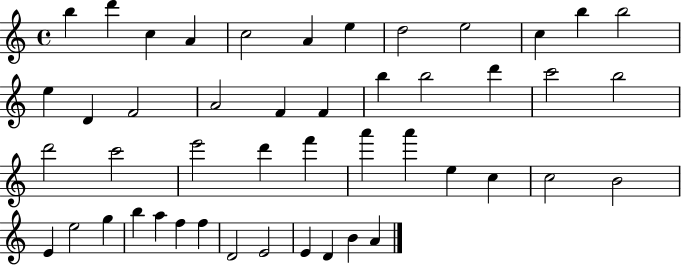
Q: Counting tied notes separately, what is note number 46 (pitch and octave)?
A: B4